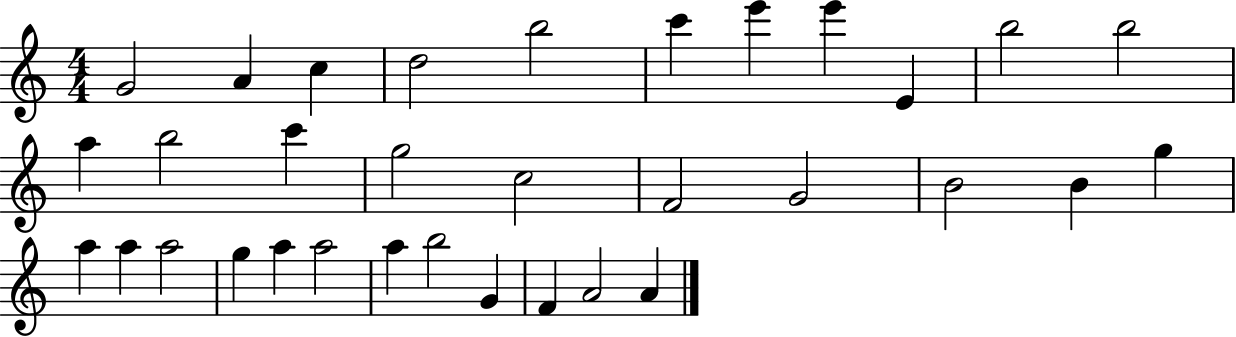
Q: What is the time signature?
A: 4/4